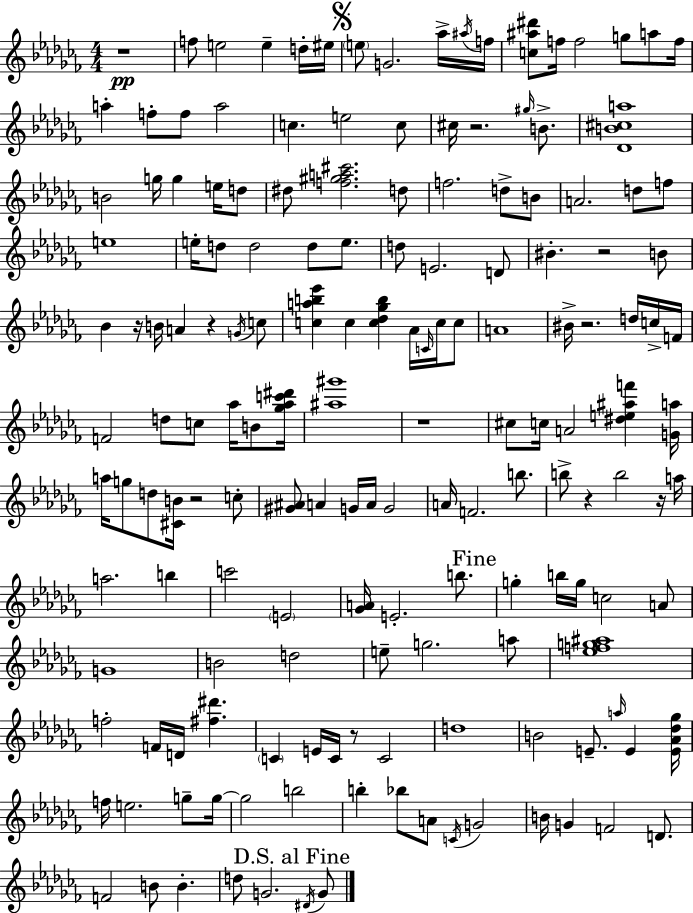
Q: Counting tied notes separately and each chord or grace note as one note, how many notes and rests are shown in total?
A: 163